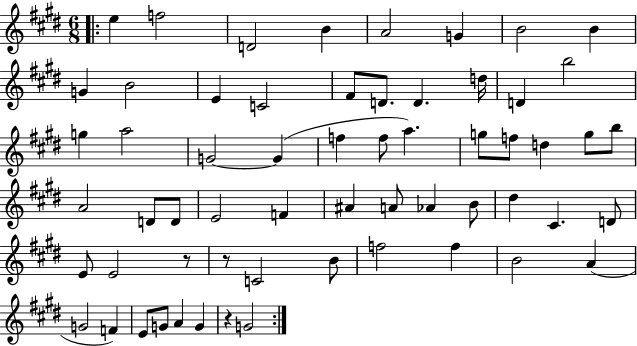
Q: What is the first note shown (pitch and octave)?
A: E5